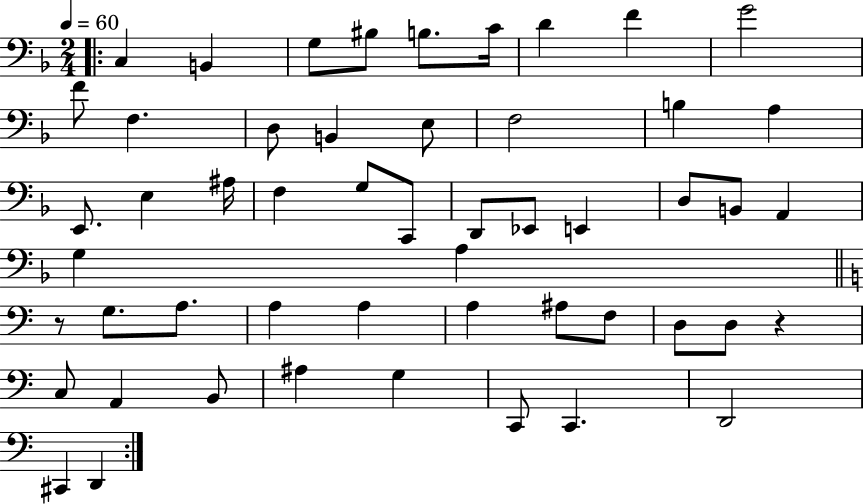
{
  \clef bass
  \numericTimeSignature
  \time 2/4
  \key f \major
  \tempo 4 = 60
  \repeat volta 2 { \bar ".|:" c4 b,4 | g8 bis8 b8. c'16 | d'4 f'4 | g'2 | \break f'8 f4. | d8 b,4 e8 | f2 | b4 a4 | \break e,8. e4 ais16 | f4 g8 c,8 | d,8 ees,8 e,4 | d8 b,8 a,4 | \break g4 a4 | \bar "||" \break \key a \minor r8 g8. a8. | a4 a4 | a4 ais8 f8 | d8 d8 r4 | \break c8 a,4 b,8 | ais4 g4 | c,8 c,4. | d,2 | \break cis,4 d,4 | }
}